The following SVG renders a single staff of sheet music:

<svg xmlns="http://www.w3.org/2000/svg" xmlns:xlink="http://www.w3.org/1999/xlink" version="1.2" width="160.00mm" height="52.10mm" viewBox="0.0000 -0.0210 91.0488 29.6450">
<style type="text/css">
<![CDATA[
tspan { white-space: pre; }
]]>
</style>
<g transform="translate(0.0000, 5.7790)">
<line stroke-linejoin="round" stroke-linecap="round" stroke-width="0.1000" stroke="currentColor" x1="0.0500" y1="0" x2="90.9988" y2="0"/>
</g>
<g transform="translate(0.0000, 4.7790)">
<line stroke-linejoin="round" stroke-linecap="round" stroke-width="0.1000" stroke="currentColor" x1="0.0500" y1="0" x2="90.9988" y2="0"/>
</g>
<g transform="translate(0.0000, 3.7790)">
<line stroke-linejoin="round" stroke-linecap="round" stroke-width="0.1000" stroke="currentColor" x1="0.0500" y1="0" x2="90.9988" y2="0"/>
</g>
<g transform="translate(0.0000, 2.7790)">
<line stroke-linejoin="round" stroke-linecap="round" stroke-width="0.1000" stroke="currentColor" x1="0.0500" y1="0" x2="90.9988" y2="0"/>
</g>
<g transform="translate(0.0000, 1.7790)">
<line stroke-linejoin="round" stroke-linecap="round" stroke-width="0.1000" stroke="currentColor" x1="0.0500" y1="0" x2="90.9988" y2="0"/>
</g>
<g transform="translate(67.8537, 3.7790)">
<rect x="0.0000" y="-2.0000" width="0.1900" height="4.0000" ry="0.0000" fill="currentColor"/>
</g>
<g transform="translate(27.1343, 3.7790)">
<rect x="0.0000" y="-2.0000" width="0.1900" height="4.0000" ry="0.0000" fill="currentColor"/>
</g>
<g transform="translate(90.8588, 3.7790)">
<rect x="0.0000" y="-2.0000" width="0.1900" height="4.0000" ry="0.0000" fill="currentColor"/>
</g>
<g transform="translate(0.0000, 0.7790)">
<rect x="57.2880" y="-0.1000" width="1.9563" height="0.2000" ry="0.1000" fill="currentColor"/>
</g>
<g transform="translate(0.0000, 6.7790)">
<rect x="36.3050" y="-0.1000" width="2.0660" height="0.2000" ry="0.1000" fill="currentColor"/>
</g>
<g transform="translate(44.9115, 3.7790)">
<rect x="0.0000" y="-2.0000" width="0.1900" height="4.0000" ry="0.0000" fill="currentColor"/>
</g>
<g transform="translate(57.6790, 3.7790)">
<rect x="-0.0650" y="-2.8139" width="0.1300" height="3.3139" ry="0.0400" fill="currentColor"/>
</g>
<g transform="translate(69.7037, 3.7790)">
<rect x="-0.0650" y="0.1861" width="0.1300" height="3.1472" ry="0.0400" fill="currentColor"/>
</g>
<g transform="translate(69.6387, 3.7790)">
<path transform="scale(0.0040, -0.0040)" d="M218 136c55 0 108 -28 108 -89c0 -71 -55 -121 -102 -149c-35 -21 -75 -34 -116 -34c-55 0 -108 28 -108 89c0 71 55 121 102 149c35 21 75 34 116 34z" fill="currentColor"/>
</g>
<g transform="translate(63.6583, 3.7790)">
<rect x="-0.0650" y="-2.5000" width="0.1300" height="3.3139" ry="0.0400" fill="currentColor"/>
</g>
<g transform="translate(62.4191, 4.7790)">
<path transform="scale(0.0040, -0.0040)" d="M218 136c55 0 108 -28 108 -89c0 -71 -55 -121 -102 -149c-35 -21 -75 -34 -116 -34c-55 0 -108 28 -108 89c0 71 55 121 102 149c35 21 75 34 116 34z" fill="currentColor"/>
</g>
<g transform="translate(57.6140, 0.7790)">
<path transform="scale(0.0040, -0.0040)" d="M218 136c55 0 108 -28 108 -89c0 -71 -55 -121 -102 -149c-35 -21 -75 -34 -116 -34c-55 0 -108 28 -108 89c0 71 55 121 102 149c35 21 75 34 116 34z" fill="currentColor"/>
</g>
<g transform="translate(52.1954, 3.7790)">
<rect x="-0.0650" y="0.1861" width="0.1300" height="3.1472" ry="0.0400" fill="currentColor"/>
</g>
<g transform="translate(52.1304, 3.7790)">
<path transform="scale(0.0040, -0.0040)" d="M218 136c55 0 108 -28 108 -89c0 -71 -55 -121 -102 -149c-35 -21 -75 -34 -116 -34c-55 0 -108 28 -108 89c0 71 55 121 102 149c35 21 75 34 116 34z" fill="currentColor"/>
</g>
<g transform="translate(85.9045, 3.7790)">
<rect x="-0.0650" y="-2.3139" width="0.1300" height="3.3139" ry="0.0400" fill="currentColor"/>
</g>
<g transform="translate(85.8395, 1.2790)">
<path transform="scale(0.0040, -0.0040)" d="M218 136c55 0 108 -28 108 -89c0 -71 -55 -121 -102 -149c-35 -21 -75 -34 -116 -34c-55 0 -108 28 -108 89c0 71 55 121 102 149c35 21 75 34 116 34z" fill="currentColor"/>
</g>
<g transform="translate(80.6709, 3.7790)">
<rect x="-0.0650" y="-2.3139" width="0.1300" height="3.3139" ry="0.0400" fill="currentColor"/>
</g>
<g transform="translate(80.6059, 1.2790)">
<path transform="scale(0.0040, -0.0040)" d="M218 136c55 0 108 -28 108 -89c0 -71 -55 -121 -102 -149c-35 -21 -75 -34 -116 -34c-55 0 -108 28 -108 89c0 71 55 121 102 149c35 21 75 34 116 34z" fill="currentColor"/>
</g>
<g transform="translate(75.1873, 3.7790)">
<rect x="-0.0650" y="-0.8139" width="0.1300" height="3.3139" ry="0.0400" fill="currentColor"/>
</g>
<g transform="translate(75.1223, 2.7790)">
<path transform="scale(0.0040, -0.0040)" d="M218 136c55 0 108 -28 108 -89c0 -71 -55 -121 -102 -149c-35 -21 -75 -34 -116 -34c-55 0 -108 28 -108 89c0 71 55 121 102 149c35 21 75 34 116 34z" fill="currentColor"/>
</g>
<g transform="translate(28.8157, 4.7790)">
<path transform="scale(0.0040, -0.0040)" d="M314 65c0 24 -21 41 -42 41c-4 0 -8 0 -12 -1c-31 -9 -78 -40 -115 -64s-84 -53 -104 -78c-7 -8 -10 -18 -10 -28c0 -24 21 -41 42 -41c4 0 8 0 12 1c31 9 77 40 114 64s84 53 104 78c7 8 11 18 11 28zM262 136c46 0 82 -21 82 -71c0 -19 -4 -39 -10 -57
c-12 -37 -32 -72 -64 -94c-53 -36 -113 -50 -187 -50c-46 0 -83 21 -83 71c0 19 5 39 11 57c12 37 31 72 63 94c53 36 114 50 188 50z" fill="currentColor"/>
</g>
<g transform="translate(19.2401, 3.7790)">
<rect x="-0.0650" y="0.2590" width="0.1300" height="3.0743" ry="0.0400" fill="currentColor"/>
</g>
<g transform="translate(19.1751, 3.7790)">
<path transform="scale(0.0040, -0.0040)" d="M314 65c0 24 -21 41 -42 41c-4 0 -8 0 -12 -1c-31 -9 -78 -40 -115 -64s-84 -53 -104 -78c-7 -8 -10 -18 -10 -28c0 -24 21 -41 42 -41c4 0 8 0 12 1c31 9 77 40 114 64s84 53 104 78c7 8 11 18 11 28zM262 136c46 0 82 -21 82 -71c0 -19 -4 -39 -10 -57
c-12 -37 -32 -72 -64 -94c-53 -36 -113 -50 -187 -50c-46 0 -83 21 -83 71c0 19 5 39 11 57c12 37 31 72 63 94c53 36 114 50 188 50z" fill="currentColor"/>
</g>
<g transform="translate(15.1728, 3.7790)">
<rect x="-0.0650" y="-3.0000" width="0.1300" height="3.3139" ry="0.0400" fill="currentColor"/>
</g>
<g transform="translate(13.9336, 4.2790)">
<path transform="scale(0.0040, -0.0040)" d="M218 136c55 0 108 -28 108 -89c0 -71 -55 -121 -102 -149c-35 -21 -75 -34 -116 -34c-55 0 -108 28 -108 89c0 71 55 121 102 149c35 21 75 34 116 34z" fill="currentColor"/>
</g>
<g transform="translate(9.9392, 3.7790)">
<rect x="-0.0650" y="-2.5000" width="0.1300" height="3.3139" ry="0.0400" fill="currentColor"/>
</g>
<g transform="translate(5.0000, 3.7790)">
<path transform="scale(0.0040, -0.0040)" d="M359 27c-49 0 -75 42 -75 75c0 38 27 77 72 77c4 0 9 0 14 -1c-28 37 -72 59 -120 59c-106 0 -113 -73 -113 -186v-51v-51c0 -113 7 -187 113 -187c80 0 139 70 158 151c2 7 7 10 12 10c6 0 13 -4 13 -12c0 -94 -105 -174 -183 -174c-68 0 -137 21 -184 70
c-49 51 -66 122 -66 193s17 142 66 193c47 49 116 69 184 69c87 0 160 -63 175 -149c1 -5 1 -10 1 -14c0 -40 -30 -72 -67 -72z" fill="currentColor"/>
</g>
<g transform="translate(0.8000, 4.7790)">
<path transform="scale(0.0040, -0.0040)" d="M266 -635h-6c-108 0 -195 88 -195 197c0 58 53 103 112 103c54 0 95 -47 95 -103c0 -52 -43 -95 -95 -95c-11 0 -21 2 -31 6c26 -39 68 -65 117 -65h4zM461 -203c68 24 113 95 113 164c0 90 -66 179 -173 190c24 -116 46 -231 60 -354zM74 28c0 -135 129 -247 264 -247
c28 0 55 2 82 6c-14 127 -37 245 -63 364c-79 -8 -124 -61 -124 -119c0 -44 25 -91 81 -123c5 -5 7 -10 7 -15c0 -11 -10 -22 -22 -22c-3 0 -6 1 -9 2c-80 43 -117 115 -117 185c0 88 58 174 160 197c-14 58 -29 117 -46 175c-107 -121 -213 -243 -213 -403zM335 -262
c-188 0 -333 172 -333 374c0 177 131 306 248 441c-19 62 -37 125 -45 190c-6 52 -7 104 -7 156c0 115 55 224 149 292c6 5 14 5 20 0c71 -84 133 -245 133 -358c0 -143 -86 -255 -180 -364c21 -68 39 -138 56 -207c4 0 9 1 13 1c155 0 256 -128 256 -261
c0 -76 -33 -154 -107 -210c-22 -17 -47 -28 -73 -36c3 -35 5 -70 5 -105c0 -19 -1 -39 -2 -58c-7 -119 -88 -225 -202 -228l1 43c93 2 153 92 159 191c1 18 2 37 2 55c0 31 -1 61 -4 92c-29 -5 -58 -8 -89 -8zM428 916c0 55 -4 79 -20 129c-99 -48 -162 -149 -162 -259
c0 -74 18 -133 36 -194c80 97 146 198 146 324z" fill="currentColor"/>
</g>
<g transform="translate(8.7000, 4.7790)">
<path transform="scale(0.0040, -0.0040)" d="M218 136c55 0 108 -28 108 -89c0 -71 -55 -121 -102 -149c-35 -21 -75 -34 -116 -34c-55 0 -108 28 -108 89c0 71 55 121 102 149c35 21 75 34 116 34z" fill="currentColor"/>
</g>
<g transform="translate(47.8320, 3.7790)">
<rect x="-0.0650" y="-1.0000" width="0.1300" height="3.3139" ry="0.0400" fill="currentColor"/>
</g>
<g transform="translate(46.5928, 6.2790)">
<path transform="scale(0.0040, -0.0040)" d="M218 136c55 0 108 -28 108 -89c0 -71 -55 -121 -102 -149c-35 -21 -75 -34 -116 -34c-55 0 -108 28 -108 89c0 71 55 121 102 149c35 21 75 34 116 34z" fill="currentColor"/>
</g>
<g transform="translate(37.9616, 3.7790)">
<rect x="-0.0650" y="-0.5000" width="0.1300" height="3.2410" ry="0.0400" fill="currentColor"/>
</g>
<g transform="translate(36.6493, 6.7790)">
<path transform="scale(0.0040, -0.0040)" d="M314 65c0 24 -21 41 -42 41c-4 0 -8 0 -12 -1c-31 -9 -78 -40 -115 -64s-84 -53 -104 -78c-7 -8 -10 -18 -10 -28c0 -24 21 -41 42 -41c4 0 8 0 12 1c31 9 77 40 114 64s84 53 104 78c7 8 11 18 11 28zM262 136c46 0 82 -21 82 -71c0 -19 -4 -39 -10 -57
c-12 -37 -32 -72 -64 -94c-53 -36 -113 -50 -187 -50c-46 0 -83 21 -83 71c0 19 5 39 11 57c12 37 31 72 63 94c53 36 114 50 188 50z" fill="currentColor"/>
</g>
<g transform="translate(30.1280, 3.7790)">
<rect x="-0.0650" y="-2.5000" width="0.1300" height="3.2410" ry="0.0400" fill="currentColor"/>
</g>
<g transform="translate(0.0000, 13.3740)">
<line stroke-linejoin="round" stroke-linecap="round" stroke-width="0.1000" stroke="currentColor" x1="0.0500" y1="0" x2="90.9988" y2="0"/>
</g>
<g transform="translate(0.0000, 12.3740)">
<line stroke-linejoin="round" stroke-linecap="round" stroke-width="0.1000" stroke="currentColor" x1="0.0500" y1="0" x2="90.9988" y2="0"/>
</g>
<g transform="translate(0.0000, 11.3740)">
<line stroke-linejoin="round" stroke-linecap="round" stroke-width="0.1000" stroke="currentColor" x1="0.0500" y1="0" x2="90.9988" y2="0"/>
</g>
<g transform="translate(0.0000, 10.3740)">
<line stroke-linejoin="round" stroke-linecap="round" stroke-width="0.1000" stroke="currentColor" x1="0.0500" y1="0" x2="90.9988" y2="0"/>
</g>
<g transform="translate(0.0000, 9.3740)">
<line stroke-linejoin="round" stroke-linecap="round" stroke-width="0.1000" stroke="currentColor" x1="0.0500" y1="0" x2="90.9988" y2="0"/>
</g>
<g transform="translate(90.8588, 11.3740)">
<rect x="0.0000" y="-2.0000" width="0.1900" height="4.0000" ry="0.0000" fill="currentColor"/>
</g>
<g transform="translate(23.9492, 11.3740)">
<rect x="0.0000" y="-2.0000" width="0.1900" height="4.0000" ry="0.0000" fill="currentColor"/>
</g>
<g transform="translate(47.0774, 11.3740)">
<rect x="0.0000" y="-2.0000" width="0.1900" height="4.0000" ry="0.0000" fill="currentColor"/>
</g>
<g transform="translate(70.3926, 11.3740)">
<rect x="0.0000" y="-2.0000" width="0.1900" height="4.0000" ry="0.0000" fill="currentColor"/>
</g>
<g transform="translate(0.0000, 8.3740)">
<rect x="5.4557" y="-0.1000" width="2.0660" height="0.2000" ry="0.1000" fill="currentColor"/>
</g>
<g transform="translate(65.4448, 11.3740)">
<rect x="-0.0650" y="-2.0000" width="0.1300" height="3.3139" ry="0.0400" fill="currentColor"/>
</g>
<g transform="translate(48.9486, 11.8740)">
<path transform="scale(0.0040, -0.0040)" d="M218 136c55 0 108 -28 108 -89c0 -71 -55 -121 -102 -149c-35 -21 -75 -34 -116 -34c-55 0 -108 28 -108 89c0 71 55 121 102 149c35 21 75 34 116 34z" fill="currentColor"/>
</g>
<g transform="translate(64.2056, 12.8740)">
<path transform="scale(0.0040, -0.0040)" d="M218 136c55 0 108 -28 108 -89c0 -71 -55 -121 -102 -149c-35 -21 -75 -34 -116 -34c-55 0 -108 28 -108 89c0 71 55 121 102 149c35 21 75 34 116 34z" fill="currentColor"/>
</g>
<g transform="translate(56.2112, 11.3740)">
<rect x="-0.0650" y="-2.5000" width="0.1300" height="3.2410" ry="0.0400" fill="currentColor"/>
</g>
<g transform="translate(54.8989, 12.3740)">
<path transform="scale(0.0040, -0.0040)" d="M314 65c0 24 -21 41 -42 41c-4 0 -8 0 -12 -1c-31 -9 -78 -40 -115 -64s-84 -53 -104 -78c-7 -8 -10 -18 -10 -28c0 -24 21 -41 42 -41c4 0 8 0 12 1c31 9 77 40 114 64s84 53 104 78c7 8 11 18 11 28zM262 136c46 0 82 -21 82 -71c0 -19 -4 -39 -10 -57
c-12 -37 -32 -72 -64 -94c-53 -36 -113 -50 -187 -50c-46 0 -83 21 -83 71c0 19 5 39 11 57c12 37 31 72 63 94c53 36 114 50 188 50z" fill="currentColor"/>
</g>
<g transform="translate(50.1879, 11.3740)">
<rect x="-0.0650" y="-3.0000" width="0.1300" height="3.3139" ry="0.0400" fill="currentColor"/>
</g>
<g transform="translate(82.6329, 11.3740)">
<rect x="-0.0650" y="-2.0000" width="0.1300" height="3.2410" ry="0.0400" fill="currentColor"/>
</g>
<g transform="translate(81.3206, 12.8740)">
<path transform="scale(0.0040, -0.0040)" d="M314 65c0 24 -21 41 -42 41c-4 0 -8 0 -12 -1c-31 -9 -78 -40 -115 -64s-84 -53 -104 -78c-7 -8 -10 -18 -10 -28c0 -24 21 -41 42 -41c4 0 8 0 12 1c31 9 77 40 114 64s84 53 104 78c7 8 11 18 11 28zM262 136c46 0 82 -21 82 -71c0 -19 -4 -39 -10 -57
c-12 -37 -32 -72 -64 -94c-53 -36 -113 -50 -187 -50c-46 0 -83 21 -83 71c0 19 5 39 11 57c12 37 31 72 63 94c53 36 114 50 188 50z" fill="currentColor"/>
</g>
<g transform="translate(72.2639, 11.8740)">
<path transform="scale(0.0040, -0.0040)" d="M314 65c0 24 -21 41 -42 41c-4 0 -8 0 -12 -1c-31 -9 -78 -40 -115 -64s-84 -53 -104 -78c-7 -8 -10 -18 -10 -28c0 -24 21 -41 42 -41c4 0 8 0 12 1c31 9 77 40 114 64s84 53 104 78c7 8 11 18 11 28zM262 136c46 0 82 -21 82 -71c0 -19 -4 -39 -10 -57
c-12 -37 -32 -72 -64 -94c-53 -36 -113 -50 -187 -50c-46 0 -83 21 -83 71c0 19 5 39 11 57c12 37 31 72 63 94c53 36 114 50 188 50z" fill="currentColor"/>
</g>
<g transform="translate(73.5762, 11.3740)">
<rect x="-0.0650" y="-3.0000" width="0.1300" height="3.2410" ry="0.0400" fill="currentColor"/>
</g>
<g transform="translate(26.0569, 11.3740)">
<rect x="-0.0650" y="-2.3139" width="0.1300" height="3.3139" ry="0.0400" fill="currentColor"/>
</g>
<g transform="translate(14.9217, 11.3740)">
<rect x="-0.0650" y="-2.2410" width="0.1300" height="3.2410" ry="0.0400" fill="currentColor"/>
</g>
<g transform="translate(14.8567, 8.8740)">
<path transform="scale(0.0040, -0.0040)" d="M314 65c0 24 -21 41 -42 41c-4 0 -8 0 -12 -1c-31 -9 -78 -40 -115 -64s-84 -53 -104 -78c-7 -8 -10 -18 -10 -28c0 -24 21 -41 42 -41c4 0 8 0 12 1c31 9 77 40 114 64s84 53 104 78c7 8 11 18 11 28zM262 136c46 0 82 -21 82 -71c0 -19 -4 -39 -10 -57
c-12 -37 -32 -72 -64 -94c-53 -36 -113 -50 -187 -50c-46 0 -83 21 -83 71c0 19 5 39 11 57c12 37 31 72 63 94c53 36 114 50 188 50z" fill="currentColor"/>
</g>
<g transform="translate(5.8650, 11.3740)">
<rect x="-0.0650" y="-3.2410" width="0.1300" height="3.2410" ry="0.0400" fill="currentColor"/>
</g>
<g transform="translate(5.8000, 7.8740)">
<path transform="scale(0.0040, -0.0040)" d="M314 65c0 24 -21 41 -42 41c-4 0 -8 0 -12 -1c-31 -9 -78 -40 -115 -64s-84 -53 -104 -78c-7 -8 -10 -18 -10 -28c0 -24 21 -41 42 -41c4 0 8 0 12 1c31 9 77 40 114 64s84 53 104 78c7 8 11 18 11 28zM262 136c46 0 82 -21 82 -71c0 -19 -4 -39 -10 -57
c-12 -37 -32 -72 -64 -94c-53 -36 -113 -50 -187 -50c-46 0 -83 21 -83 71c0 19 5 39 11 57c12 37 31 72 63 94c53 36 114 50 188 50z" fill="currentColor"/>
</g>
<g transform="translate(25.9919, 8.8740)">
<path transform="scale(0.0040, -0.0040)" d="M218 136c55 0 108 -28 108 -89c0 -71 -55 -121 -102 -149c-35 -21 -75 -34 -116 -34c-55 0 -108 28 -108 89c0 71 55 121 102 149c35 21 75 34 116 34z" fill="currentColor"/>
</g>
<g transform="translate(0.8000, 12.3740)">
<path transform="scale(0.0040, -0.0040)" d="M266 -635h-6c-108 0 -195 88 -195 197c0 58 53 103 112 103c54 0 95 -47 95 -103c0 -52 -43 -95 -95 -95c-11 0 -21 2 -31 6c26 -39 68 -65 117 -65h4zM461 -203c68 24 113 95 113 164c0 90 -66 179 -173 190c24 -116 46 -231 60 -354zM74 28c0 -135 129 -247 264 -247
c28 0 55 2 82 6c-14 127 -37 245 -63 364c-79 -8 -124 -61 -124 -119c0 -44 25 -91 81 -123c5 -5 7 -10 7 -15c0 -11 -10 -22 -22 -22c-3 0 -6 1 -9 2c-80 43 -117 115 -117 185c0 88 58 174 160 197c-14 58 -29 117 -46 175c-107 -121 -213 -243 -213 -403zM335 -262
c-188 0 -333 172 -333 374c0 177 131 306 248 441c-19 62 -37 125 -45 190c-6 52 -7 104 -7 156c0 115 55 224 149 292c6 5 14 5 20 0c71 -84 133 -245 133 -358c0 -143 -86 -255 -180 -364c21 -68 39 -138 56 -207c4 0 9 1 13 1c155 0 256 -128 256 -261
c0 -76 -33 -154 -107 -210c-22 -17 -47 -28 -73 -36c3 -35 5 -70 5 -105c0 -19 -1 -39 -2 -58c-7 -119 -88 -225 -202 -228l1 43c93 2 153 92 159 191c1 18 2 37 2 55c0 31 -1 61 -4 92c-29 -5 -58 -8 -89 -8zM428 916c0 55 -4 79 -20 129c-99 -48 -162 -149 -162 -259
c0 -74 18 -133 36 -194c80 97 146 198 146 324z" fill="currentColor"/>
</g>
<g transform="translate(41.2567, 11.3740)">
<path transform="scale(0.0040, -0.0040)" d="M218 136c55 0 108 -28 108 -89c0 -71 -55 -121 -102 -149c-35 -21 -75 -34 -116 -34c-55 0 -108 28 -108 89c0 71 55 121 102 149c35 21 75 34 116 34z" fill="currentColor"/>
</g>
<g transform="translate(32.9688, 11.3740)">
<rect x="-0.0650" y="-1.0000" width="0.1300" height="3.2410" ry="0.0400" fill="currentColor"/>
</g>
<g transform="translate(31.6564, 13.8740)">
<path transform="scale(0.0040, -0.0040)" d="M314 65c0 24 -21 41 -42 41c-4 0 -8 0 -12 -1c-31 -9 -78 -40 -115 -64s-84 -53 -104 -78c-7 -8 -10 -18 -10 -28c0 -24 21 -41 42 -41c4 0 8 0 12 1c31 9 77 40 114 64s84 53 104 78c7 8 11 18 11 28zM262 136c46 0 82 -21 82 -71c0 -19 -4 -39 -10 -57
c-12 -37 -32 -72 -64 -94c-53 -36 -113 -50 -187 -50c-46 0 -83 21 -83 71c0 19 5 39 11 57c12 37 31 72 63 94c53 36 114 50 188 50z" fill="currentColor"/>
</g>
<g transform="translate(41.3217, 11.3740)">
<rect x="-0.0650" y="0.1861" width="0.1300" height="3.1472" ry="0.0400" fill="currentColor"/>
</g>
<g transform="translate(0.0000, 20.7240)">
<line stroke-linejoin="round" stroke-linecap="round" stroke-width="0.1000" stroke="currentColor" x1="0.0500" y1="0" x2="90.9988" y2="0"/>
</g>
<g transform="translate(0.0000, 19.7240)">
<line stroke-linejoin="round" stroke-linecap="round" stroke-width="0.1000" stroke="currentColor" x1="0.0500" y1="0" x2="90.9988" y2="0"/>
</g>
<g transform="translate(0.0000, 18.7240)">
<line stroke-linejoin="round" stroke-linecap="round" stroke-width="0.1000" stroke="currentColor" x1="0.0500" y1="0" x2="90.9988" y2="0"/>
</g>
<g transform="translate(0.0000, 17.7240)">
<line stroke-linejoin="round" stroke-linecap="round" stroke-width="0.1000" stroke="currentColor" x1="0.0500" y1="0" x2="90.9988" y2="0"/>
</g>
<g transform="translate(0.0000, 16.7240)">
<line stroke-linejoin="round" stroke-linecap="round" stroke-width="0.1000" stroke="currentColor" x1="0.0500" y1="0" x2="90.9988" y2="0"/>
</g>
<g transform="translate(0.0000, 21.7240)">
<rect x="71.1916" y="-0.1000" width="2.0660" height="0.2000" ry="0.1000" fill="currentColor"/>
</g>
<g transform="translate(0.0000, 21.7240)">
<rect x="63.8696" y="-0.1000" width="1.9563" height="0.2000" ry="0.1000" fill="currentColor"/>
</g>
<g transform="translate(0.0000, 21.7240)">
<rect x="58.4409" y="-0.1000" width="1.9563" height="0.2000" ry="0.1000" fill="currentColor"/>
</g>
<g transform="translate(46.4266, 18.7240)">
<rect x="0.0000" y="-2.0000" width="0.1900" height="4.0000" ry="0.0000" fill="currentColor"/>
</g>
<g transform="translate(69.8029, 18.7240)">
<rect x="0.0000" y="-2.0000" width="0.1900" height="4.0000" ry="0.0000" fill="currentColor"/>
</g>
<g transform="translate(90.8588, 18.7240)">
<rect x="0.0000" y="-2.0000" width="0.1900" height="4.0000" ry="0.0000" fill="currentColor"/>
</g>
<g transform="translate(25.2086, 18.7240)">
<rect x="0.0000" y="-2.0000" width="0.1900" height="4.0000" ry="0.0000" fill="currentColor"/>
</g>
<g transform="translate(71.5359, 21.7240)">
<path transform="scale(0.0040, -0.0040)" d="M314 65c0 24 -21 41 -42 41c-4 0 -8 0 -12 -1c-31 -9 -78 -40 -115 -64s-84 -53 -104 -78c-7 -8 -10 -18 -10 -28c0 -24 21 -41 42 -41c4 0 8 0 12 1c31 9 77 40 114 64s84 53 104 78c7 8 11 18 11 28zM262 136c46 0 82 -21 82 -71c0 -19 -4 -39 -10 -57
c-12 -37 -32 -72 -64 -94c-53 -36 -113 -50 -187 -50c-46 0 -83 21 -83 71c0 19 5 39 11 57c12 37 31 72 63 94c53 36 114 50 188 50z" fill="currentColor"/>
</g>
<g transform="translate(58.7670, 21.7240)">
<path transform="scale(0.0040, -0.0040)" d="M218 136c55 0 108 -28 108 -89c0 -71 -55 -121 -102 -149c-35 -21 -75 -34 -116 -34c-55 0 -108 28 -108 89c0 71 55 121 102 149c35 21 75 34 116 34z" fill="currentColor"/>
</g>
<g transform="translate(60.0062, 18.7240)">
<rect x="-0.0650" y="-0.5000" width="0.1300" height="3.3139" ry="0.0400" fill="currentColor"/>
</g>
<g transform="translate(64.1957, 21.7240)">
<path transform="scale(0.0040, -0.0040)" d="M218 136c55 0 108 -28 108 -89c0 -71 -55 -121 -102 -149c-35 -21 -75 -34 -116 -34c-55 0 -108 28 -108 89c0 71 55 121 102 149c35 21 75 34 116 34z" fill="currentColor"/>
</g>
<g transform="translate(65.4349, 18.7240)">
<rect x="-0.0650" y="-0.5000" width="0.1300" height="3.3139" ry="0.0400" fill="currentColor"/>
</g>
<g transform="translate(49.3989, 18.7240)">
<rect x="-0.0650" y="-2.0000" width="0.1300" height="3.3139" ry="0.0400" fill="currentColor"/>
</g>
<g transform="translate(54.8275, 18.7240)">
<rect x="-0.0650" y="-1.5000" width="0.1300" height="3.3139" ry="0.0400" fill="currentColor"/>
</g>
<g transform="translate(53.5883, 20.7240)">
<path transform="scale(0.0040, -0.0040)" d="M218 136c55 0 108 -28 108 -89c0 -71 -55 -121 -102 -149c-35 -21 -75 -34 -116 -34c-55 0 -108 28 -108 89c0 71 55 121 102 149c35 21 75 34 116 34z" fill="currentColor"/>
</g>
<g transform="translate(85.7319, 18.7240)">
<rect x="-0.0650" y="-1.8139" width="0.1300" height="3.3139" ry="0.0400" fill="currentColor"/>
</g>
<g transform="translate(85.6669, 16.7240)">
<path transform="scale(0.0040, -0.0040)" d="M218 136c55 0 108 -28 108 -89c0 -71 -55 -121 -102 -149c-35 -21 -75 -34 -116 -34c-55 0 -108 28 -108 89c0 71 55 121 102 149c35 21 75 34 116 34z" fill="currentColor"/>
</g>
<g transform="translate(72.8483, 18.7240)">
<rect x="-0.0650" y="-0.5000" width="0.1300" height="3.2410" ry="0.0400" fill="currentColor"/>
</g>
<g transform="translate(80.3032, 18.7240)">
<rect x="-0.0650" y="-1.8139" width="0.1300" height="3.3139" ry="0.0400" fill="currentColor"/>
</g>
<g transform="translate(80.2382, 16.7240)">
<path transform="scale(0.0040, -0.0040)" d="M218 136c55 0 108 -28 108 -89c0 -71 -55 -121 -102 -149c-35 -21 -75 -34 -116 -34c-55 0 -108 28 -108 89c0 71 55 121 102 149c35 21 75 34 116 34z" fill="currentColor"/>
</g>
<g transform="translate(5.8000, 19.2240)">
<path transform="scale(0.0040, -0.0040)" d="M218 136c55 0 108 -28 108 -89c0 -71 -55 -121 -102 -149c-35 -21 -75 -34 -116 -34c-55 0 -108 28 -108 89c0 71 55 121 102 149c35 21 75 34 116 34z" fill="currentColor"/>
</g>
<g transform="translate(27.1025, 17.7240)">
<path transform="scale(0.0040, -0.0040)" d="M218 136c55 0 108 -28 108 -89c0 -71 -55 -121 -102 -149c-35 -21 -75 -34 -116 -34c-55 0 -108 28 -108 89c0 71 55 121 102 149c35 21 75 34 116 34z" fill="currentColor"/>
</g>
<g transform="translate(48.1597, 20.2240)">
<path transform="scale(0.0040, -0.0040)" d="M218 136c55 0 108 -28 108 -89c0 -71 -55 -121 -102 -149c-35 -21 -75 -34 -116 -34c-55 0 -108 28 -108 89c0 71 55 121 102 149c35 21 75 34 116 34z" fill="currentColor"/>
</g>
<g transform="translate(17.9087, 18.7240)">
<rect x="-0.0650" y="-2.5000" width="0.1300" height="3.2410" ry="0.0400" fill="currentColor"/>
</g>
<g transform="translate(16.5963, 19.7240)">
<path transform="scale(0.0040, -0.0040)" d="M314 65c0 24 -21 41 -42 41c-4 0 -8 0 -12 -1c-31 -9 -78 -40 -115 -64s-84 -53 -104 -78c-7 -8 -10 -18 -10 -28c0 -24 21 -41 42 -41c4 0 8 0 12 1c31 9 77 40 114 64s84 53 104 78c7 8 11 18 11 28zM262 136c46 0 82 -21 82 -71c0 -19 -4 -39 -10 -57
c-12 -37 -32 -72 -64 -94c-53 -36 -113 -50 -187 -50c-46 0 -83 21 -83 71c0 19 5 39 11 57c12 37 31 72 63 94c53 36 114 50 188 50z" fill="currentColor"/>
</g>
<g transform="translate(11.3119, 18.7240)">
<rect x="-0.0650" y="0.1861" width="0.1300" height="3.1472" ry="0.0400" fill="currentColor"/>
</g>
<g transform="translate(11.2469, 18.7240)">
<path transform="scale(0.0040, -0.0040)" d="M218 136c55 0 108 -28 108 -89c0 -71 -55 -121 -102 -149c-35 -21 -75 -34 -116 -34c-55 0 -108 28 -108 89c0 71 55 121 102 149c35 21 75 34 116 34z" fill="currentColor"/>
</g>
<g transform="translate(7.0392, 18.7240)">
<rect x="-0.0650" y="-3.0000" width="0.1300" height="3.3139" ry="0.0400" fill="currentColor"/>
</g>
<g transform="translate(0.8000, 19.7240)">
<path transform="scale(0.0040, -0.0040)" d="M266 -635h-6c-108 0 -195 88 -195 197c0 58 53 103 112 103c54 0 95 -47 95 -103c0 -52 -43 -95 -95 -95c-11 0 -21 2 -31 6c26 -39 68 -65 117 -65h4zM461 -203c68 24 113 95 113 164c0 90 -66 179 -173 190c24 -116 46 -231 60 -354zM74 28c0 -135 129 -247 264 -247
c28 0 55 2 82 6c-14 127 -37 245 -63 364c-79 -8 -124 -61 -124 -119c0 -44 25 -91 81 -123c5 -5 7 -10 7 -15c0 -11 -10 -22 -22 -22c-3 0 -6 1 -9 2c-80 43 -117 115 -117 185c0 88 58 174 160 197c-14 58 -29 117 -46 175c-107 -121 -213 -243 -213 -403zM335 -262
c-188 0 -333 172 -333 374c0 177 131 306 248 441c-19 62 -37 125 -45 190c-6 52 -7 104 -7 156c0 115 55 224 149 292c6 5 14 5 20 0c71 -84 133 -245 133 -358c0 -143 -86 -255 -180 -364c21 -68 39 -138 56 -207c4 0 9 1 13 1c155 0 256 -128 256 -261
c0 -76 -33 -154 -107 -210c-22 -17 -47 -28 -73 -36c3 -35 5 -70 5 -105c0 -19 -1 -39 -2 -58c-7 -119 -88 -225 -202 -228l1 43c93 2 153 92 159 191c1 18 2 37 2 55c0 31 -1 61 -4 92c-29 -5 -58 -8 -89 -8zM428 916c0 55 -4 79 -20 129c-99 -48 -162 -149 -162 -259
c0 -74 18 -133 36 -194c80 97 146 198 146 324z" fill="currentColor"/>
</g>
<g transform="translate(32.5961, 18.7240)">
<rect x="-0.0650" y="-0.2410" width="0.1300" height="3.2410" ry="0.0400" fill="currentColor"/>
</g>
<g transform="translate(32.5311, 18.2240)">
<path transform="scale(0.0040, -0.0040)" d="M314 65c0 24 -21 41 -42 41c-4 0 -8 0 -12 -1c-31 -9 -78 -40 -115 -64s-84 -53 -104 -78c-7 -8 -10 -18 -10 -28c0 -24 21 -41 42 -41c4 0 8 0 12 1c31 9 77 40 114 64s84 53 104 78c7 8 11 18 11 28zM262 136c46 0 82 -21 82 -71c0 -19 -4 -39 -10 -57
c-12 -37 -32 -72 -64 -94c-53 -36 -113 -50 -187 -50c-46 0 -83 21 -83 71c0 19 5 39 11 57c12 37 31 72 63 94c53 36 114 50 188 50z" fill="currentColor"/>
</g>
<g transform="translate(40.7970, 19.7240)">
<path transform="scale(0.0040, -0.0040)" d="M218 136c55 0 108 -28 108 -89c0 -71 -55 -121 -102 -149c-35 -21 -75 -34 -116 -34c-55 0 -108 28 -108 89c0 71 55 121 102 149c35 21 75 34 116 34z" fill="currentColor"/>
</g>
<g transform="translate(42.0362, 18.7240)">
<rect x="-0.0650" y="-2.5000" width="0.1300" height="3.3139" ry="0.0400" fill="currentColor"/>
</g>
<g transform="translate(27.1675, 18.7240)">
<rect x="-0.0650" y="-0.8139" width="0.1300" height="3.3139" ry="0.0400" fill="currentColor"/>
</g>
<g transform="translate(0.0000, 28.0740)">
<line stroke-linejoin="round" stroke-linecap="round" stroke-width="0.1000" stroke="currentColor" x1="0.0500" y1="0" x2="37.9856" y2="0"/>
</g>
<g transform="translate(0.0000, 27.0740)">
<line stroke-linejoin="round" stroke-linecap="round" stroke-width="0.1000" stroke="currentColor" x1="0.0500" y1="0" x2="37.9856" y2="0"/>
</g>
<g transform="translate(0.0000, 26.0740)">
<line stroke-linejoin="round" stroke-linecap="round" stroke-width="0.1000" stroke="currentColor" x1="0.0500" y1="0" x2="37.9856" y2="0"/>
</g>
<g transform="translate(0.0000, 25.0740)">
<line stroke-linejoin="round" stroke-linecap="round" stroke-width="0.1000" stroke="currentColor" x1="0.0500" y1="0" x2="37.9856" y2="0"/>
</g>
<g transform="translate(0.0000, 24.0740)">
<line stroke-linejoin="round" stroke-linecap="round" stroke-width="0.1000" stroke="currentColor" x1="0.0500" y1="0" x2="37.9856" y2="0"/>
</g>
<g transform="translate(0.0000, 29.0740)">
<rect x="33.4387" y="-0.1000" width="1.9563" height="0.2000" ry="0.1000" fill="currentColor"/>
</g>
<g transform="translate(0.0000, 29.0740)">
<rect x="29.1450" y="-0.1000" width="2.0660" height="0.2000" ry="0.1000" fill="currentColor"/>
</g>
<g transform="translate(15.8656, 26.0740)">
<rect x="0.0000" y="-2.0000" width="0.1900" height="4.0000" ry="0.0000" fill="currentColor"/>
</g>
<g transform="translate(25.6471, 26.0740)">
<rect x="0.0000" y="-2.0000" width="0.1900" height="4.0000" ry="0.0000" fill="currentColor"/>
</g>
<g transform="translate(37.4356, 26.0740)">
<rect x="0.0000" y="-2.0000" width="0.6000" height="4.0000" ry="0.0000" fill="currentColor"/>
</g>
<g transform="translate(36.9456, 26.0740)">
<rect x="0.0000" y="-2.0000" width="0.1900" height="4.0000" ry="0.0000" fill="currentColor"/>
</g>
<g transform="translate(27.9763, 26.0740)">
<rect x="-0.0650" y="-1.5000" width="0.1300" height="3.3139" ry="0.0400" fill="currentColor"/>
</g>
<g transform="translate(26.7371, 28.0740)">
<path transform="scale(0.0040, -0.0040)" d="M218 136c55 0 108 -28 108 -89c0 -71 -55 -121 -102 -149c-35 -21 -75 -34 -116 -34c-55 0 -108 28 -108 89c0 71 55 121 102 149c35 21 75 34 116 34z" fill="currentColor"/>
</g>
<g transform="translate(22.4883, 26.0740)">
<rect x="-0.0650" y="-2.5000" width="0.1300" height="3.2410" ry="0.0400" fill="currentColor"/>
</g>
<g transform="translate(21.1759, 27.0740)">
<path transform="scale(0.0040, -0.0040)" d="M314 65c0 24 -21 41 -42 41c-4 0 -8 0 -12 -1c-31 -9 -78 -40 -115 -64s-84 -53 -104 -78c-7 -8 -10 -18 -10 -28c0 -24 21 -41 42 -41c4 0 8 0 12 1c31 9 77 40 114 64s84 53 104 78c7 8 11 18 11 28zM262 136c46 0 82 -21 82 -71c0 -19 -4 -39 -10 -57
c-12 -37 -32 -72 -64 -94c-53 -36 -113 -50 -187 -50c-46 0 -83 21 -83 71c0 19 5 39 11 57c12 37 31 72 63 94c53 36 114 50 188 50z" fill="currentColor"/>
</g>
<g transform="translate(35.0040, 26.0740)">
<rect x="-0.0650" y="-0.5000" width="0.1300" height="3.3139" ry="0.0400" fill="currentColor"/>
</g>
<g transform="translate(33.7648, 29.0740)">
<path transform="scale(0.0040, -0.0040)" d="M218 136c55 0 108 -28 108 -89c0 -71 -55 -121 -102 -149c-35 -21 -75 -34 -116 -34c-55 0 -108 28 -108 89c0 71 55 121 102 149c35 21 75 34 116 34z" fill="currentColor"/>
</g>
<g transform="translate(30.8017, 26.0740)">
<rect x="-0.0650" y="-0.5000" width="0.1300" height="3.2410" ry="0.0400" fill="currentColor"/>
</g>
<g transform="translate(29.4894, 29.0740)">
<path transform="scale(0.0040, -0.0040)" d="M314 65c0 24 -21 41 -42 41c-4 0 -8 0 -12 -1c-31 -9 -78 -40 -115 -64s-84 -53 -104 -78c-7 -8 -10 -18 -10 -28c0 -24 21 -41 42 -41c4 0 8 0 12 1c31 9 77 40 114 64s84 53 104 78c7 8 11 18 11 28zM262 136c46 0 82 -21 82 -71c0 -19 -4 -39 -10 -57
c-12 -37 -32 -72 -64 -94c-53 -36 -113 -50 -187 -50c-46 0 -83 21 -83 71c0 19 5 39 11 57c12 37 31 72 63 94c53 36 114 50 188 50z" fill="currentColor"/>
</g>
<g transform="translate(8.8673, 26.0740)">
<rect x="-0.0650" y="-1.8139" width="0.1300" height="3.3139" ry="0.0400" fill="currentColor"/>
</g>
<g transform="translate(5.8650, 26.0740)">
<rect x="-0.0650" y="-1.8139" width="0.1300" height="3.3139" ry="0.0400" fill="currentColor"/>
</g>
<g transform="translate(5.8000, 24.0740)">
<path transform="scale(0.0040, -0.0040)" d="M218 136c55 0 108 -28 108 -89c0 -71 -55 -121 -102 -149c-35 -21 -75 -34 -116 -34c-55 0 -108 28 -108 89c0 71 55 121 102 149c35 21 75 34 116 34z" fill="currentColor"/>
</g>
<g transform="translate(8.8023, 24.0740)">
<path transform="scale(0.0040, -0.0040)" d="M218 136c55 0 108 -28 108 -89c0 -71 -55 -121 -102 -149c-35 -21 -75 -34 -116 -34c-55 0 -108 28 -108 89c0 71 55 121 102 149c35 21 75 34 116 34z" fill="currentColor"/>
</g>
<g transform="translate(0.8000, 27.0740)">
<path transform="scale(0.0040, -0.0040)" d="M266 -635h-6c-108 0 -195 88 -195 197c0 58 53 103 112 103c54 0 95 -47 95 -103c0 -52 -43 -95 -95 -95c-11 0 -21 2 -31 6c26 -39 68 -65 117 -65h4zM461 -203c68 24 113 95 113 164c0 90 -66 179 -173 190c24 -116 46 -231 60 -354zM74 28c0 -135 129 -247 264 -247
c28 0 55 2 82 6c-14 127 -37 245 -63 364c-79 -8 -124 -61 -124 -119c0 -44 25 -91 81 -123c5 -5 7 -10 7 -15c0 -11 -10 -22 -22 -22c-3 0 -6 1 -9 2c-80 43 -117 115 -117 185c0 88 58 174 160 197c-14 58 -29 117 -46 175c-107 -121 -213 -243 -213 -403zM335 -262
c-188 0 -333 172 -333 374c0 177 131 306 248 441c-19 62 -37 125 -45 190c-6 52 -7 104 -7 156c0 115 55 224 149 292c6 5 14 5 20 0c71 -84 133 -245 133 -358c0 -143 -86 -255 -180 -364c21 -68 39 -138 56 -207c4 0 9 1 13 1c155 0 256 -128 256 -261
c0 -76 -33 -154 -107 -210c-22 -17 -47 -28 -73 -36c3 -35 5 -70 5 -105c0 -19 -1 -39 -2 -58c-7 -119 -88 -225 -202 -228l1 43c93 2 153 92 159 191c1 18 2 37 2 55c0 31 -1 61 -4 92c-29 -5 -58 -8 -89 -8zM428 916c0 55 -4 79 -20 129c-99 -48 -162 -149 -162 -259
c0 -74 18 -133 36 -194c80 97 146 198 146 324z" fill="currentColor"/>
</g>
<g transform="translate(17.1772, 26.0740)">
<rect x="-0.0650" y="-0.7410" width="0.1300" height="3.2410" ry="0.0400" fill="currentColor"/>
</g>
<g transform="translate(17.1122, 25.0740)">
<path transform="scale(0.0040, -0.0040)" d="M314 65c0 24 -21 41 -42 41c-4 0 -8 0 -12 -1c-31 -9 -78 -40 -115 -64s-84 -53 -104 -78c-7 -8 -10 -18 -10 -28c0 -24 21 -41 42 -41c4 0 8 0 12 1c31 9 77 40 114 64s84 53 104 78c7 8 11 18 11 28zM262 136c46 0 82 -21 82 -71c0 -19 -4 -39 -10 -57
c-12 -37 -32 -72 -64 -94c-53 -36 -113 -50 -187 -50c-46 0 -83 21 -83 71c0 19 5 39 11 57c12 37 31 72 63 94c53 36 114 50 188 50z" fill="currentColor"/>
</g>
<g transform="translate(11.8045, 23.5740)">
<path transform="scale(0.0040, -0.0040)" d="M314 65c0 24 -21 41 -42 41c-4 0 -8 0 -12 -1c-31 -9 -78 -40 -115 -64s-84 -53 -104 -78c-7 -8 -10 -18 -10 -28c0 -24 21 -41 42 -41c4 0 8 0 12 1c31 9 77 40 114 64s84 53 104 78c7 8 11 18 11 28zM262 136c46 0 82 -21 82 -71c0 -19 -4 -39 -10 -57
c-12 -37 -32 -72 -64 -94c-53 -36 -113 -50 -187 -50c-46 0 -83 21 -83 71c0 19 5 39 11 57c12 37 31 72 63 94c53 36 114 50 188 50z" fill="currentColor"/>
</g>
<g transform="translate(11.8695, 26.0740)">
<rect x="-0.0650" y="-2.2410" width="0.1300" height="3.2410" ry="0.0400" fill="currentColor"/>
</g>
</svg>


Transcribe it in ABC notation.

X:1
T:
M:C
L:1/8
K:C
G2 A2 B4 | G4 C4 | D2 B2 a2 G2 | B2 d2 g2 g2 |
b4 g4 | g2 D4 B2 | A2 G4 F2 | A4 F4 |
A2 B2 G4 | d2 c4 G2 | F2 E2 C2 C2 | C4 f2 f2 |
f2 f2 g4 | d4 G4 | E2 C4 C2 |]